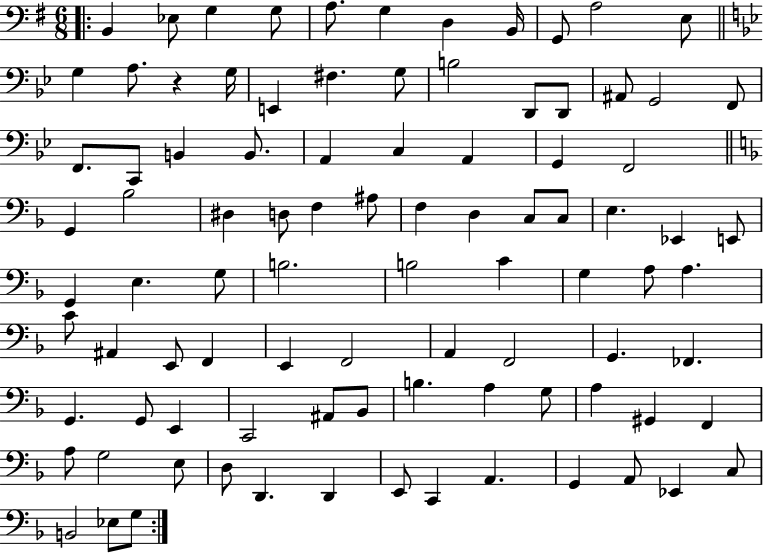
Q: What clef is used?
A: bass